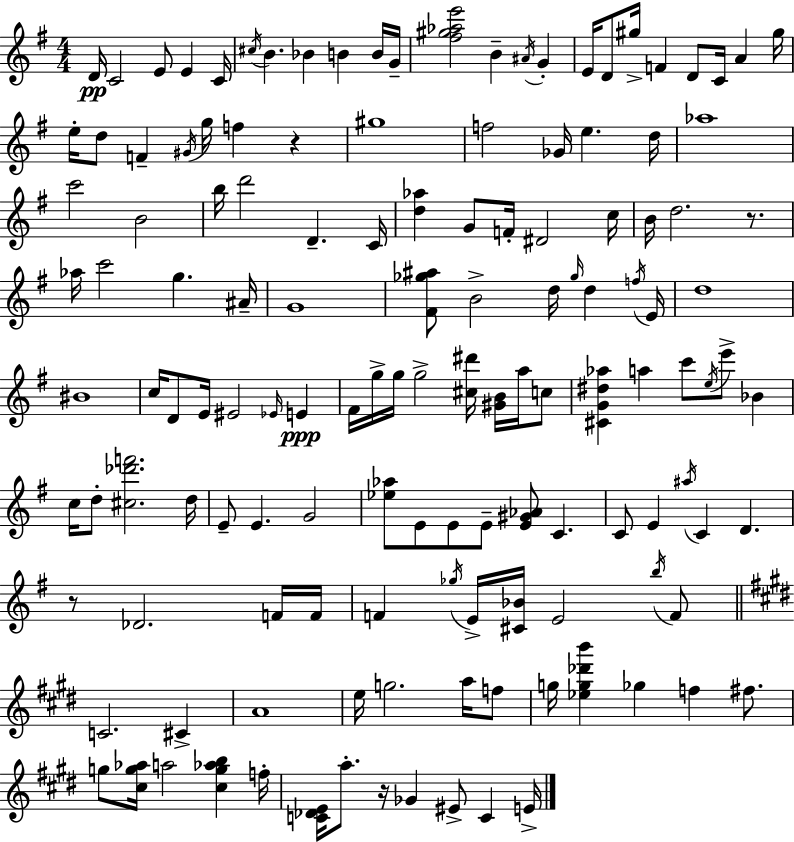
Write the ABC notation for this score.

X:1
T:
M:4/4
L:1/8
K:G
!pp!D/2 C4 E E2 C/2 | {/^c/2} B3 _B2 =B2 =B/2 !tenuto!G/2 | [f^g_ae']4 !tenuto!B2 {/^A/2} .=G2 | E/2 D !accent!^g/2 =F2 D C/2 A2 ^g/2 |
.e/2 d !tenuto!=F2 {/^G/2} =g/2 =f2 z2 | ^g8 | =f4 _G/2 e3 d/2 | _a8 |
c'4 B4 | b/2 d'4 !tenuto!D3 C/2 | [d_a]2 G .=F/2 ^D4 c/2 | B/2 d6 z3/2 |
_a/2 c'4 g3 !tenuto!^A/2 | G8 | [F_g^a] !accent!B4 d/2 {_g/2} d2 {/=f/2} E/2 | d8 |
^B8 | c/2 D E/2 ^E4 {_E/2} !ppp!=E2 | F/2 !accent!g/2 g/2 !accent!g4 [^c^d']/2 [^GB]/2 a/2 =c | [^CG^d_a]2 =a2 =c' {/e/2} !accent!e' _B2 |
c/2 .d [^c_d'=f']6 =d/2 | !tenuto!E E3 G4 | [_e_a] =E =E !tenuto!=E [=E^G_A] C3 | C E2 {/^a/2} C2 D3 |
z _D6 =F/2 =F/2 | =F2 {/_g/2} !accent!E/2 [^C_B]/2 E4 {/=b/2} =F ||
K:E
=C6 !accent!^C2 | A8 | e/2 =g6 a/2 =f | =g/2 [_e=g_d'b']2 _g2 =f2 ^f3/2 |
=g [c=g_a]/2 =a4 [c=g_ab]2 .=f/2 | [=C_DE]/2 .a3/2 z/2 _G2 !accent!^E =C2 !accent!=E/2 |]